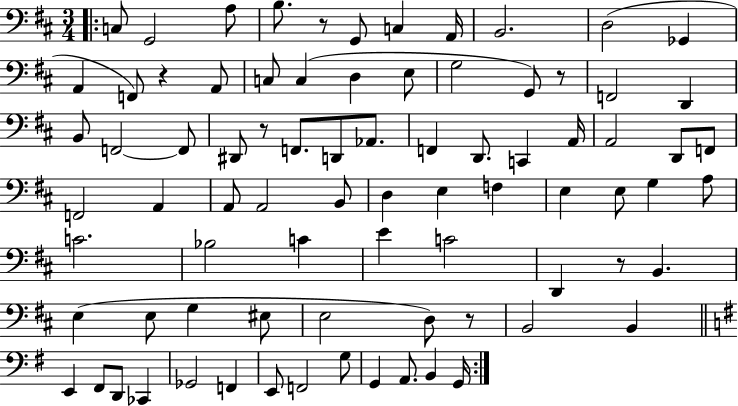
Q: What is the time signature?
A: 3/4